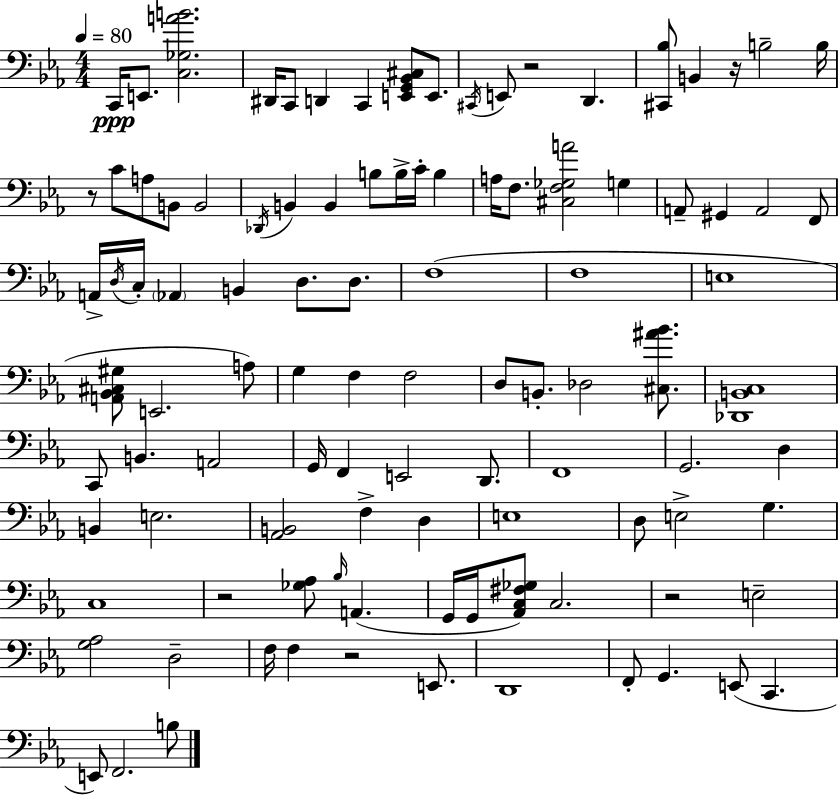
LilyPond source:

{
  \clef bass
  \numericTimeSignature
  \time 4/4
  \key c \minor
  \tempo 4 = 80
  c,16\ppp e,8. <c ges a' b'>2. | dis,16 c,8 d,4 c,4 <e, g, bes, cis>8 e,8. | \acciaccatura { cis,16 } e,8 r2 d,4. | <cis, bes>8 b,4 r16 b2-- b16 | \break r8 c'8 a8 b,8 b,2 | \acciaccatura { des,16 } b,4 b,4 b8 b16-> c'16-. b4 | a16 f8. <cis f ges a'>2 g4 | a,8-- gis,4 a,2 f,8 | \break a,16-> \acciaccatura { d16 } c16-. \parenthesize aes,4 b,4 d8. d8. | f1( | f1 | e1 | \break <a, bes, cis gis>8 e,2. a8) | g4 f4 f2 | d8 b,8.-. des2 <cis ais' bes'>8. | <des, b, c>1 | \break c,8 b,4. a,2 | g,16 f,4 e,2 d,8. | f,1 | g,2. d4 | \break b,4 e2. | <aes, b,>2 f4-> d4 | e1 | d8 e2-> g4. | \break c1 | r2 <ges aes>8 \grace { bes16 }( a,4. | g,16 g,16 <aes, c fis ges>8) c2. | r2 e2-- | \break <g aes>2 d2-- | f16 f4 r2 e,8. | d,1 | f,8-. g,4. e,8( c,4. | \break e,8) f,2. b8 | \bar "|."
}